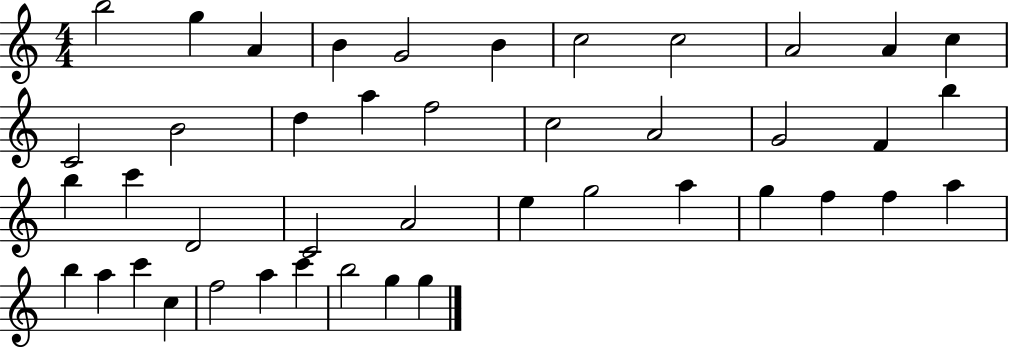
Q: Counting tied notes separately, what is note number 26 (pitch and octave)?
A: A4